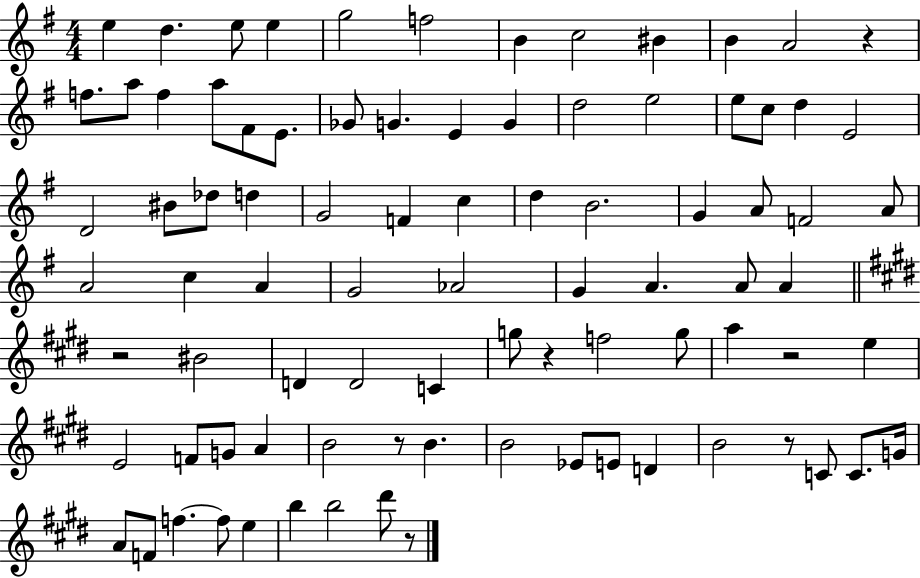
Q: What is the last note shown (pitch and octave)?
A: D#6